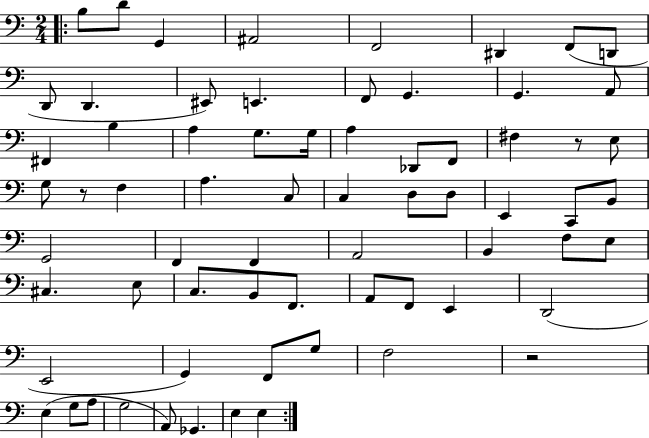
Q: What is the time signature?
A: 2/4